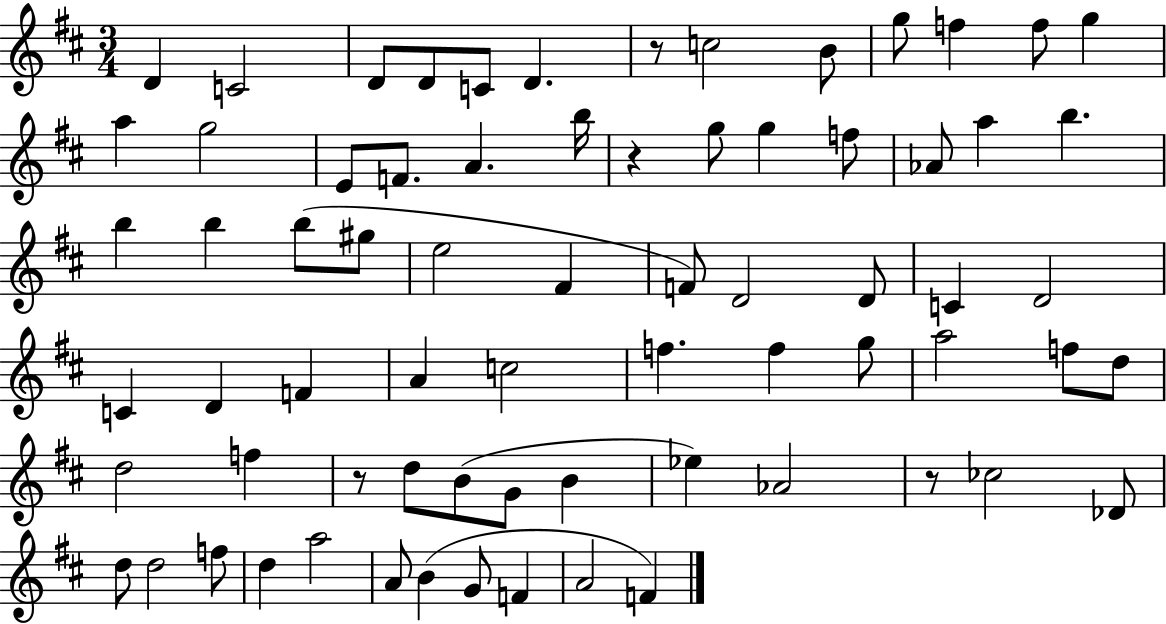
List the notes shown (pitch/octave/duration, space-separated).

D4/q C4/h D4/e D4/e C4/e D4/q. R/e C5/h B4/e G5/e F5/q F5/e G5/q A5/q G5/h E4/e F4/e. A4/q. B5/s R/q G5/e G5/q F5/e Ab4/e A5/q B5/q. B5/q B5/q B5/e G#5/e E5/h F#4/q F4/e D4/h D4/e C4/q D4/h C4/q D4/q F4/q A4/q C5/h F5/q. F5/q G5/e A5/h F5/e D5/e D5/h F5/q R/e D5/e B4/e G4/e B4/q Eb5/q Ab4/h R/e Cb5/h Db4/e D5/e D5/h F5/e D5/q A5/h A4/e B4/q G4/e F4/q A4/h F4/q